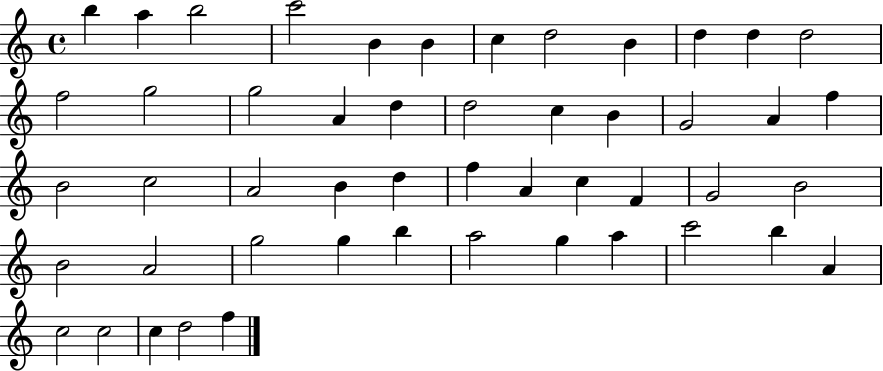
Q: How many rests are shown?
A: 0